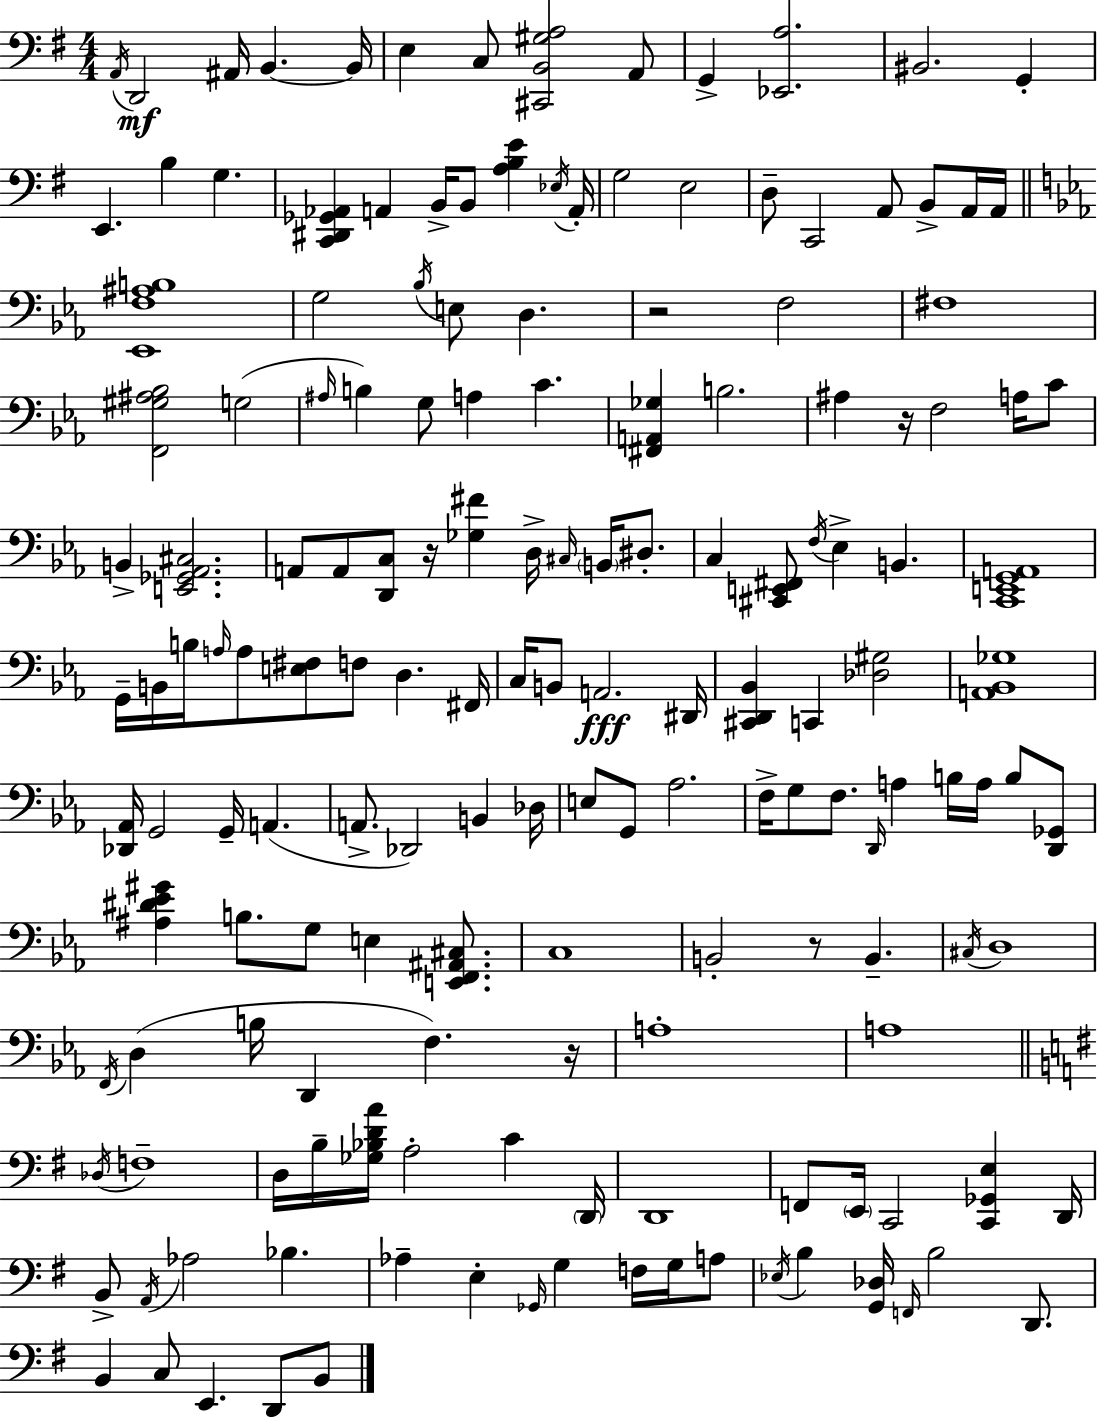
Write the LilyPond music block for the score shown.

{
  \clef bass
  \numericTimeSignature
  \time 4/4
  \key g \major
  \acciaccatura { a,16 }\mf d,2 ais,16 b,4.~ b,16 | e4 c8 <cis, b, gis a>2 a,8 | g,4-> <ees, a>2. | bis,2. g,4-. | \break e,4. b4 g4. | <c, dis, ges, aes,>4 a,4 b,16-> b,8 <a b e'>4 \acciaccatura { ees16 } a,16-. | g2 e2 | d8-- c,2 a,8 b,8-> a,16 a,16 | \break \bar "||" \break \key ees \major <ees, f ais b>1 | g2 \acciaccatura { bes16 } e8 d4. | r2 f2 | fis1 | \break <f, gis ais bes>2 g2( | \grace { ais16 } b4) g8 a4 c'4. | <fis, a, ges>4 b2. | ais4 r16 f2 a16 c'8 | \break b,4-> <e, ges, aes, cis>2. | a,8 a,8 <d, c>8 r16 <ges fis'>4 d16-> \grace { cis16 } \parenthesize b,16 dis8.-. | c4 <cis, e, fis,>8 \acciaccatura { f16 } ees4-> b,4. | <c, e, g, a,>1 | \break g,16-- b,16 b16 \grace { a16 } a8 <e fis>8 f8 d4. fis,16 | c16 b,8 a,2.\fff dis,16 | <cis, d, bes,>4 c,4 <des gis>2 | <a, bes, ges>1 | \break <des, aes,>16 g,2 g,16-- a,4.( | a,8.-> des,2) b,4 des16 | e8 g,8 aes2. | f16-> g8 f8. \grace { d,16 } a4 b16 a16 b8 <d, ges,>8 | \break <ais dis' ees' gis'>4 b8. g8 e4 <e, f, ais, cis>8. | c1 | b,2-. r8 b,4.-- | \acciaccatura { cis16 } d1 | \break \acciaccatura { f,16 } d4( b16 d,4 f4.) r16 | a1-. | a1 | \bar "||" \break \key g \major \acciaccatura { des16 } f1-- | d16 b16-- <ges bes d' a'>16 a2-. c'4 \parenthesize d,16 | d,1 | f,8 \parenthesize e,16 c,2 <c, ges, e>4 d,16 | \break b,8-> \acciaccatura { a,16 } aes2 bes4. | aes4-- e4-. \grace { ges,16 } g4 f16 g16 a8 | \acciaccatura { ees16 } b4 <g, des>16 \grace { f,16 } b2 d,8. | b,4 c8 e,4. d,8 b,8 | \break \bar "|."
}